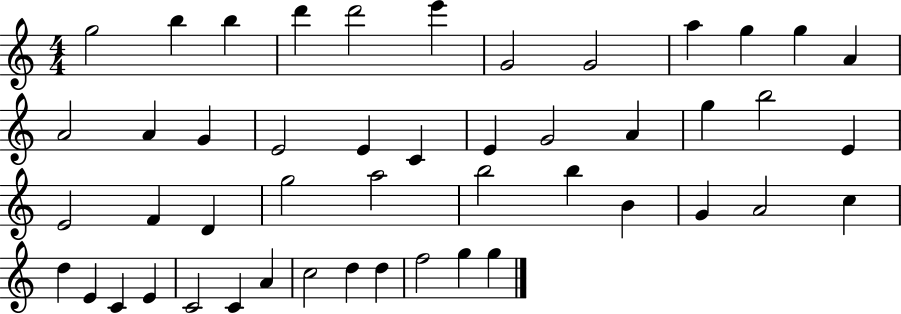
{
  \clef treble
  \numericTimeSignature
  \time 4/4
  \key c \major
  g''2 b''4 b''4 | d'''4 d'''2 e'''4 | g'2 g'2 | a''4 g''4 g''4 a'4 | \break a'2 a'4 g'4 | e'2 e'4 c'4 | e'4 g'2 a'4 | g''4 b''2 e'4 | \break e'2 f'4 d'4 | g''2 a''2 | b''2 b''4 b'4 | g'4 a'2 c''4 | \break d''4 e'4 c'4 e'4 | c'2 c'4 a'4 | c''2 d''4 d''4 | f''2 g''4 g''4 | \break \bar "|."
}